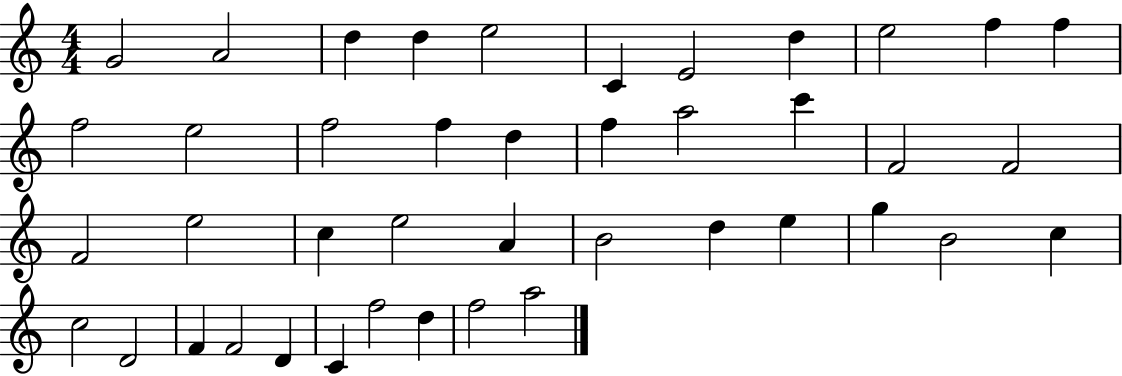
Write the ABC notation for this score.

X:1
T:
M:4/4
L:1/8
K:C
G4 A4 | d2 d2 e4 | C2 E4 d2 | e4 f2 f2 |
f4 e4 | f4 f2 d2 | f2 a4 c'2 | F4 F4 |
F4 e4 | c2 e4 A2 | B4 d2 e2 | g2 B4 c2 |
c4 D4 | F2 F4 D2 | C2 f4 d2 | f4 a4 |]